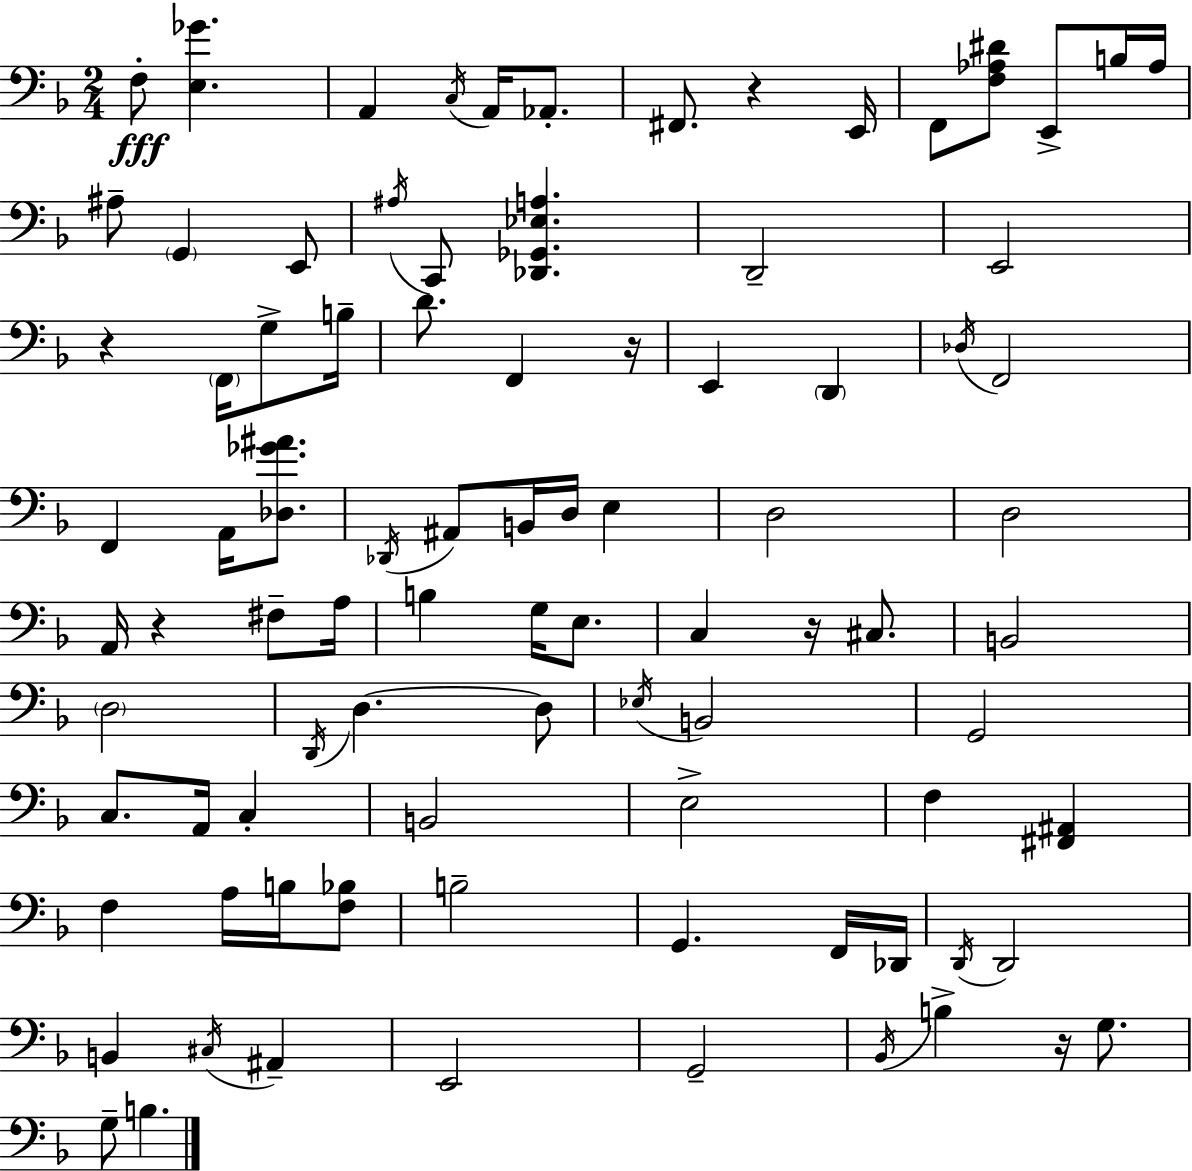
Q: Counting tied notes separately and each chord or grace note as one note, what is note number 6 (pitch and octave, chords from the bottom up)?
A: Ab2